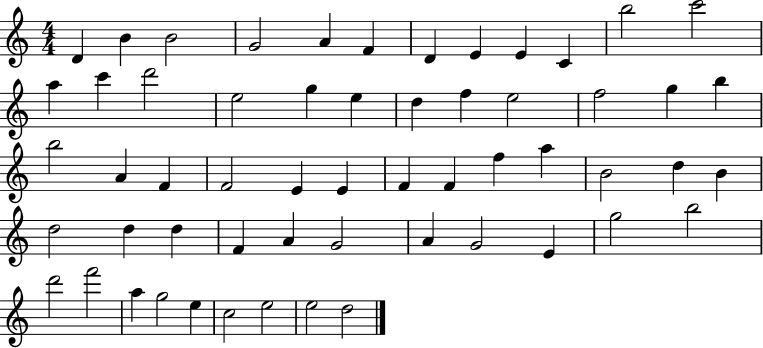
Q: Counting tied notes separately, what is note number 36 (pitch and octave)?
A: D5